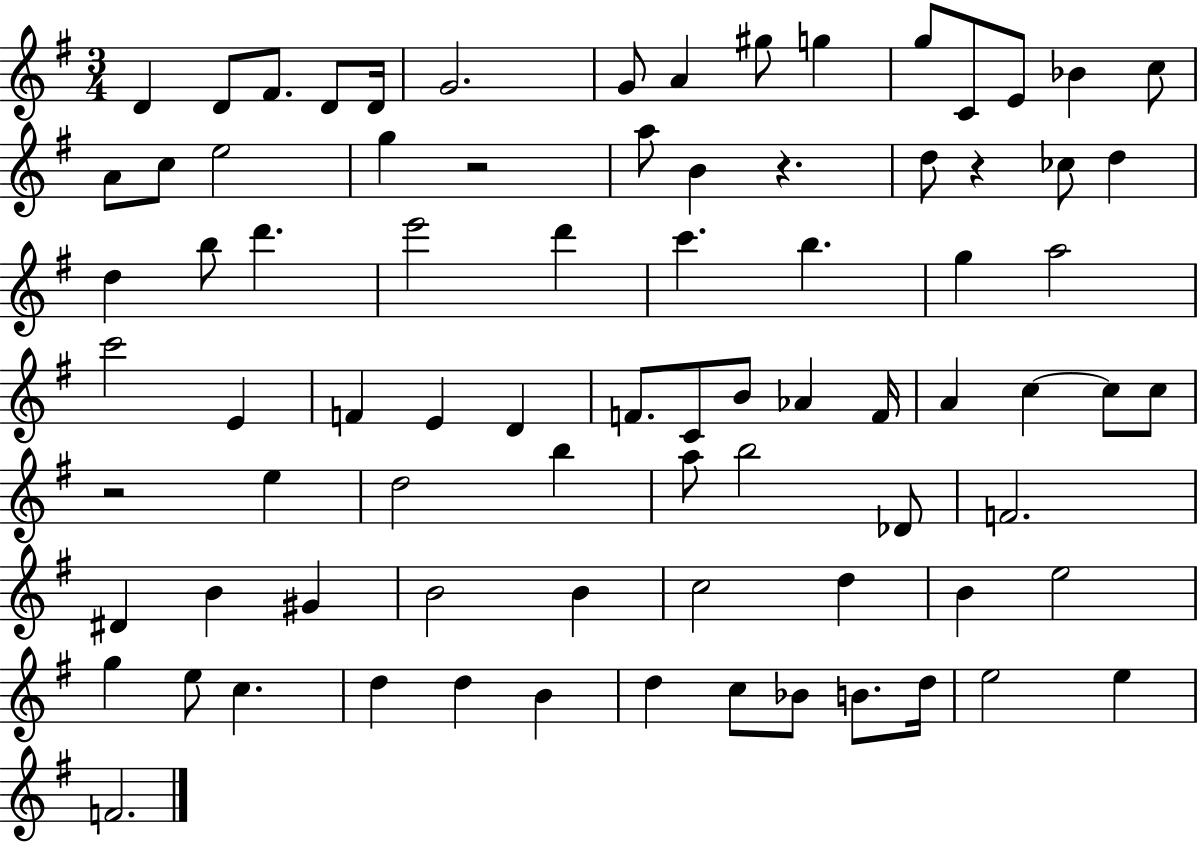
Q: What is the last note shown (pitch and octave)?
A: F4